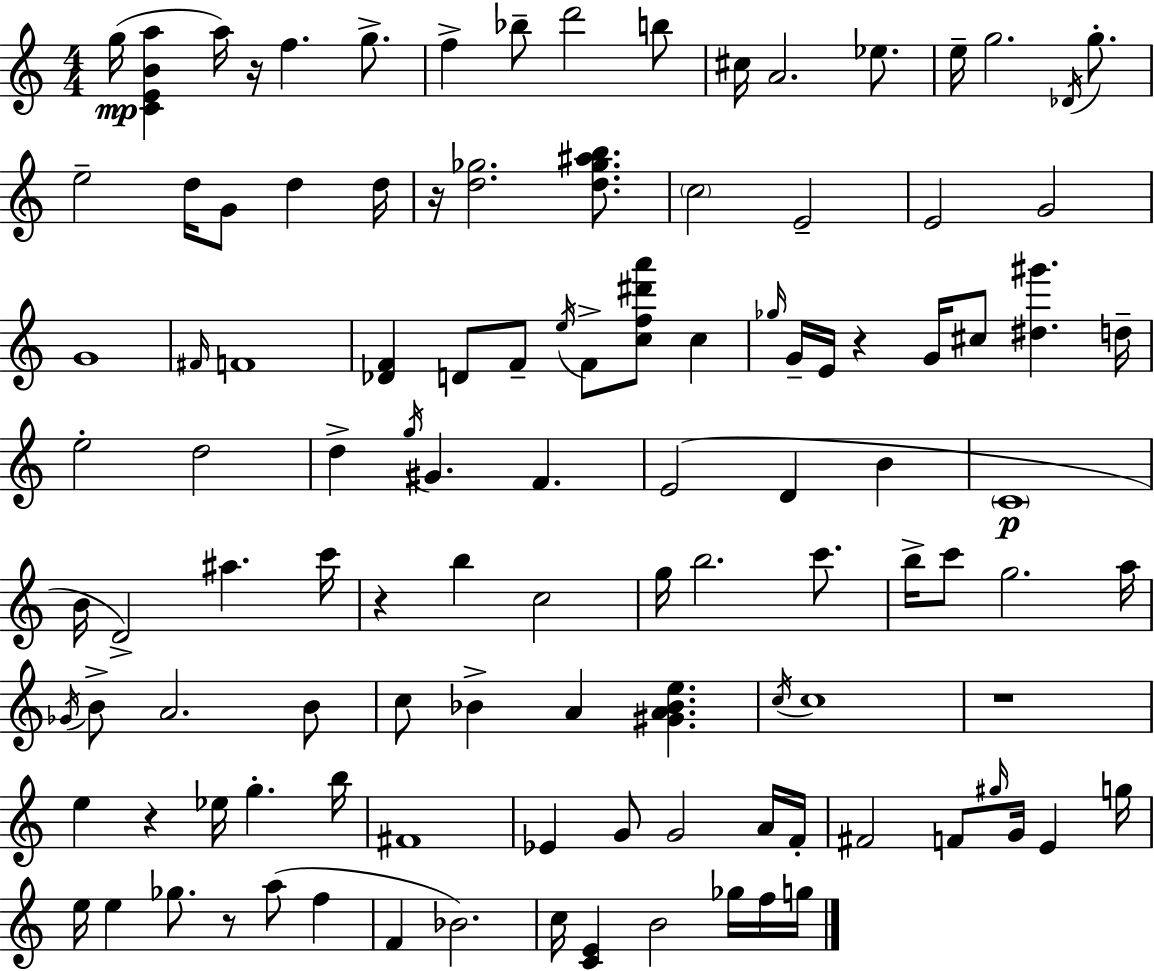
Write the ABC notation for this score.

X:1
T:
M:4/4
L:1/8
K:C
(!mp!g/2 [CEBa]2 a/2) z/2 f3 !accent!g3/2 | !accent!f2 !tenuto!_b d'4 =b | ^c/2 A6 _e3/2 | !tenuto!e/2 g6 {/_D/2} .g3/2 |
!tenuto!e4 d/2 G d2 d/2 | z/2 [d_g]6 [d_g^ab]3/2 | c4 !tenuto!E4 | E4 G4 |
G8 | {^F/2} =F8 | [_DF]2 =D !tenuto!F {/e/2} !accent!F [cf^d'a'] c2 | {_g/2} !tenuto!=G/2 E/2 z2 =G/2 ^c [^d^g']3 !tenuto!=d/2 |
.e4 d4 | !accent!d2 {/g/2} ^G3 F3 | (E4 D2 B2 | !p!C8 |
B/2 !accent!D4) ^a3 c'/2 | z2 b2 c4 | g/2 b6 c'3/2 | !accent!b/2 c' g6 a/2 |
{/_G/2} !accent!B A6 B | c !accent!_B2 A2 [^GA_Be]3 | {/c/2} c8 | z8 |
e2 z2 _e/2 .g3 b/2 | ^F8 | _E2 G G4 A/2 .F/2 | ^F4 =F {^g/2} =G/2 E2 =g/2 |
e/2 e2 _g3/2 z (a f2 | F2 _B6) | c/2 [CE]2 B4 _g/2 f/2 =g/2 |]